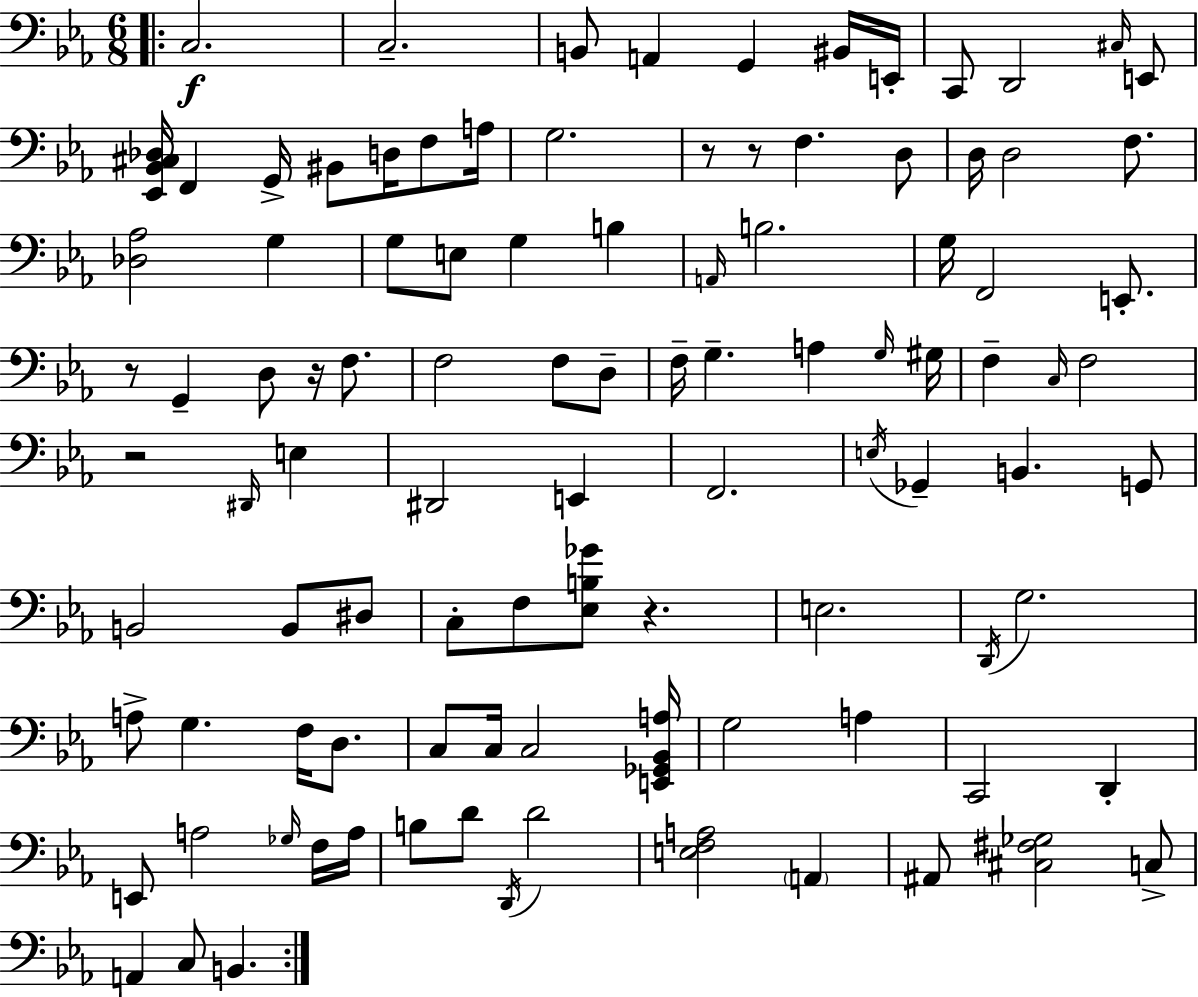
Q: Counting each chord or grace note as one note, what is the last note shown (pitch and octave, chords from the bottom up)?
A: B2